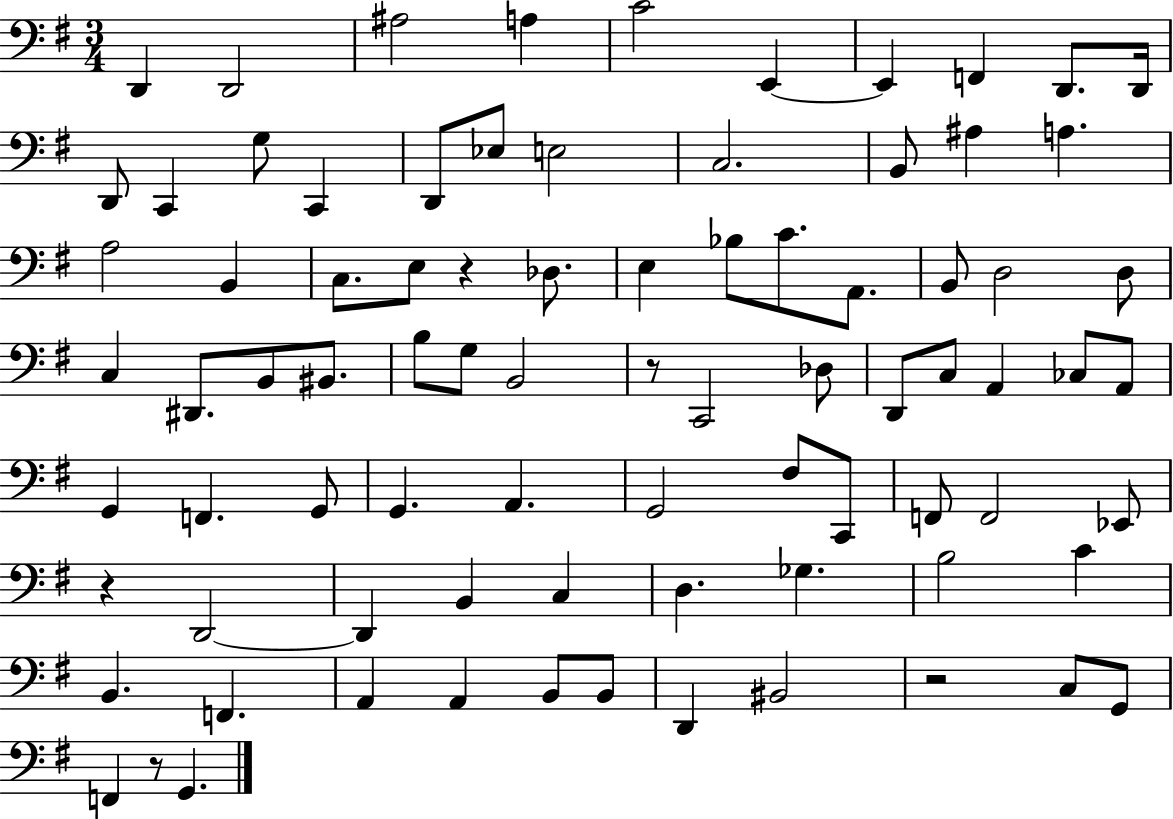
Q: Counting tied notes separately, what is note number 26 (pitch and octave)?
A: Db3